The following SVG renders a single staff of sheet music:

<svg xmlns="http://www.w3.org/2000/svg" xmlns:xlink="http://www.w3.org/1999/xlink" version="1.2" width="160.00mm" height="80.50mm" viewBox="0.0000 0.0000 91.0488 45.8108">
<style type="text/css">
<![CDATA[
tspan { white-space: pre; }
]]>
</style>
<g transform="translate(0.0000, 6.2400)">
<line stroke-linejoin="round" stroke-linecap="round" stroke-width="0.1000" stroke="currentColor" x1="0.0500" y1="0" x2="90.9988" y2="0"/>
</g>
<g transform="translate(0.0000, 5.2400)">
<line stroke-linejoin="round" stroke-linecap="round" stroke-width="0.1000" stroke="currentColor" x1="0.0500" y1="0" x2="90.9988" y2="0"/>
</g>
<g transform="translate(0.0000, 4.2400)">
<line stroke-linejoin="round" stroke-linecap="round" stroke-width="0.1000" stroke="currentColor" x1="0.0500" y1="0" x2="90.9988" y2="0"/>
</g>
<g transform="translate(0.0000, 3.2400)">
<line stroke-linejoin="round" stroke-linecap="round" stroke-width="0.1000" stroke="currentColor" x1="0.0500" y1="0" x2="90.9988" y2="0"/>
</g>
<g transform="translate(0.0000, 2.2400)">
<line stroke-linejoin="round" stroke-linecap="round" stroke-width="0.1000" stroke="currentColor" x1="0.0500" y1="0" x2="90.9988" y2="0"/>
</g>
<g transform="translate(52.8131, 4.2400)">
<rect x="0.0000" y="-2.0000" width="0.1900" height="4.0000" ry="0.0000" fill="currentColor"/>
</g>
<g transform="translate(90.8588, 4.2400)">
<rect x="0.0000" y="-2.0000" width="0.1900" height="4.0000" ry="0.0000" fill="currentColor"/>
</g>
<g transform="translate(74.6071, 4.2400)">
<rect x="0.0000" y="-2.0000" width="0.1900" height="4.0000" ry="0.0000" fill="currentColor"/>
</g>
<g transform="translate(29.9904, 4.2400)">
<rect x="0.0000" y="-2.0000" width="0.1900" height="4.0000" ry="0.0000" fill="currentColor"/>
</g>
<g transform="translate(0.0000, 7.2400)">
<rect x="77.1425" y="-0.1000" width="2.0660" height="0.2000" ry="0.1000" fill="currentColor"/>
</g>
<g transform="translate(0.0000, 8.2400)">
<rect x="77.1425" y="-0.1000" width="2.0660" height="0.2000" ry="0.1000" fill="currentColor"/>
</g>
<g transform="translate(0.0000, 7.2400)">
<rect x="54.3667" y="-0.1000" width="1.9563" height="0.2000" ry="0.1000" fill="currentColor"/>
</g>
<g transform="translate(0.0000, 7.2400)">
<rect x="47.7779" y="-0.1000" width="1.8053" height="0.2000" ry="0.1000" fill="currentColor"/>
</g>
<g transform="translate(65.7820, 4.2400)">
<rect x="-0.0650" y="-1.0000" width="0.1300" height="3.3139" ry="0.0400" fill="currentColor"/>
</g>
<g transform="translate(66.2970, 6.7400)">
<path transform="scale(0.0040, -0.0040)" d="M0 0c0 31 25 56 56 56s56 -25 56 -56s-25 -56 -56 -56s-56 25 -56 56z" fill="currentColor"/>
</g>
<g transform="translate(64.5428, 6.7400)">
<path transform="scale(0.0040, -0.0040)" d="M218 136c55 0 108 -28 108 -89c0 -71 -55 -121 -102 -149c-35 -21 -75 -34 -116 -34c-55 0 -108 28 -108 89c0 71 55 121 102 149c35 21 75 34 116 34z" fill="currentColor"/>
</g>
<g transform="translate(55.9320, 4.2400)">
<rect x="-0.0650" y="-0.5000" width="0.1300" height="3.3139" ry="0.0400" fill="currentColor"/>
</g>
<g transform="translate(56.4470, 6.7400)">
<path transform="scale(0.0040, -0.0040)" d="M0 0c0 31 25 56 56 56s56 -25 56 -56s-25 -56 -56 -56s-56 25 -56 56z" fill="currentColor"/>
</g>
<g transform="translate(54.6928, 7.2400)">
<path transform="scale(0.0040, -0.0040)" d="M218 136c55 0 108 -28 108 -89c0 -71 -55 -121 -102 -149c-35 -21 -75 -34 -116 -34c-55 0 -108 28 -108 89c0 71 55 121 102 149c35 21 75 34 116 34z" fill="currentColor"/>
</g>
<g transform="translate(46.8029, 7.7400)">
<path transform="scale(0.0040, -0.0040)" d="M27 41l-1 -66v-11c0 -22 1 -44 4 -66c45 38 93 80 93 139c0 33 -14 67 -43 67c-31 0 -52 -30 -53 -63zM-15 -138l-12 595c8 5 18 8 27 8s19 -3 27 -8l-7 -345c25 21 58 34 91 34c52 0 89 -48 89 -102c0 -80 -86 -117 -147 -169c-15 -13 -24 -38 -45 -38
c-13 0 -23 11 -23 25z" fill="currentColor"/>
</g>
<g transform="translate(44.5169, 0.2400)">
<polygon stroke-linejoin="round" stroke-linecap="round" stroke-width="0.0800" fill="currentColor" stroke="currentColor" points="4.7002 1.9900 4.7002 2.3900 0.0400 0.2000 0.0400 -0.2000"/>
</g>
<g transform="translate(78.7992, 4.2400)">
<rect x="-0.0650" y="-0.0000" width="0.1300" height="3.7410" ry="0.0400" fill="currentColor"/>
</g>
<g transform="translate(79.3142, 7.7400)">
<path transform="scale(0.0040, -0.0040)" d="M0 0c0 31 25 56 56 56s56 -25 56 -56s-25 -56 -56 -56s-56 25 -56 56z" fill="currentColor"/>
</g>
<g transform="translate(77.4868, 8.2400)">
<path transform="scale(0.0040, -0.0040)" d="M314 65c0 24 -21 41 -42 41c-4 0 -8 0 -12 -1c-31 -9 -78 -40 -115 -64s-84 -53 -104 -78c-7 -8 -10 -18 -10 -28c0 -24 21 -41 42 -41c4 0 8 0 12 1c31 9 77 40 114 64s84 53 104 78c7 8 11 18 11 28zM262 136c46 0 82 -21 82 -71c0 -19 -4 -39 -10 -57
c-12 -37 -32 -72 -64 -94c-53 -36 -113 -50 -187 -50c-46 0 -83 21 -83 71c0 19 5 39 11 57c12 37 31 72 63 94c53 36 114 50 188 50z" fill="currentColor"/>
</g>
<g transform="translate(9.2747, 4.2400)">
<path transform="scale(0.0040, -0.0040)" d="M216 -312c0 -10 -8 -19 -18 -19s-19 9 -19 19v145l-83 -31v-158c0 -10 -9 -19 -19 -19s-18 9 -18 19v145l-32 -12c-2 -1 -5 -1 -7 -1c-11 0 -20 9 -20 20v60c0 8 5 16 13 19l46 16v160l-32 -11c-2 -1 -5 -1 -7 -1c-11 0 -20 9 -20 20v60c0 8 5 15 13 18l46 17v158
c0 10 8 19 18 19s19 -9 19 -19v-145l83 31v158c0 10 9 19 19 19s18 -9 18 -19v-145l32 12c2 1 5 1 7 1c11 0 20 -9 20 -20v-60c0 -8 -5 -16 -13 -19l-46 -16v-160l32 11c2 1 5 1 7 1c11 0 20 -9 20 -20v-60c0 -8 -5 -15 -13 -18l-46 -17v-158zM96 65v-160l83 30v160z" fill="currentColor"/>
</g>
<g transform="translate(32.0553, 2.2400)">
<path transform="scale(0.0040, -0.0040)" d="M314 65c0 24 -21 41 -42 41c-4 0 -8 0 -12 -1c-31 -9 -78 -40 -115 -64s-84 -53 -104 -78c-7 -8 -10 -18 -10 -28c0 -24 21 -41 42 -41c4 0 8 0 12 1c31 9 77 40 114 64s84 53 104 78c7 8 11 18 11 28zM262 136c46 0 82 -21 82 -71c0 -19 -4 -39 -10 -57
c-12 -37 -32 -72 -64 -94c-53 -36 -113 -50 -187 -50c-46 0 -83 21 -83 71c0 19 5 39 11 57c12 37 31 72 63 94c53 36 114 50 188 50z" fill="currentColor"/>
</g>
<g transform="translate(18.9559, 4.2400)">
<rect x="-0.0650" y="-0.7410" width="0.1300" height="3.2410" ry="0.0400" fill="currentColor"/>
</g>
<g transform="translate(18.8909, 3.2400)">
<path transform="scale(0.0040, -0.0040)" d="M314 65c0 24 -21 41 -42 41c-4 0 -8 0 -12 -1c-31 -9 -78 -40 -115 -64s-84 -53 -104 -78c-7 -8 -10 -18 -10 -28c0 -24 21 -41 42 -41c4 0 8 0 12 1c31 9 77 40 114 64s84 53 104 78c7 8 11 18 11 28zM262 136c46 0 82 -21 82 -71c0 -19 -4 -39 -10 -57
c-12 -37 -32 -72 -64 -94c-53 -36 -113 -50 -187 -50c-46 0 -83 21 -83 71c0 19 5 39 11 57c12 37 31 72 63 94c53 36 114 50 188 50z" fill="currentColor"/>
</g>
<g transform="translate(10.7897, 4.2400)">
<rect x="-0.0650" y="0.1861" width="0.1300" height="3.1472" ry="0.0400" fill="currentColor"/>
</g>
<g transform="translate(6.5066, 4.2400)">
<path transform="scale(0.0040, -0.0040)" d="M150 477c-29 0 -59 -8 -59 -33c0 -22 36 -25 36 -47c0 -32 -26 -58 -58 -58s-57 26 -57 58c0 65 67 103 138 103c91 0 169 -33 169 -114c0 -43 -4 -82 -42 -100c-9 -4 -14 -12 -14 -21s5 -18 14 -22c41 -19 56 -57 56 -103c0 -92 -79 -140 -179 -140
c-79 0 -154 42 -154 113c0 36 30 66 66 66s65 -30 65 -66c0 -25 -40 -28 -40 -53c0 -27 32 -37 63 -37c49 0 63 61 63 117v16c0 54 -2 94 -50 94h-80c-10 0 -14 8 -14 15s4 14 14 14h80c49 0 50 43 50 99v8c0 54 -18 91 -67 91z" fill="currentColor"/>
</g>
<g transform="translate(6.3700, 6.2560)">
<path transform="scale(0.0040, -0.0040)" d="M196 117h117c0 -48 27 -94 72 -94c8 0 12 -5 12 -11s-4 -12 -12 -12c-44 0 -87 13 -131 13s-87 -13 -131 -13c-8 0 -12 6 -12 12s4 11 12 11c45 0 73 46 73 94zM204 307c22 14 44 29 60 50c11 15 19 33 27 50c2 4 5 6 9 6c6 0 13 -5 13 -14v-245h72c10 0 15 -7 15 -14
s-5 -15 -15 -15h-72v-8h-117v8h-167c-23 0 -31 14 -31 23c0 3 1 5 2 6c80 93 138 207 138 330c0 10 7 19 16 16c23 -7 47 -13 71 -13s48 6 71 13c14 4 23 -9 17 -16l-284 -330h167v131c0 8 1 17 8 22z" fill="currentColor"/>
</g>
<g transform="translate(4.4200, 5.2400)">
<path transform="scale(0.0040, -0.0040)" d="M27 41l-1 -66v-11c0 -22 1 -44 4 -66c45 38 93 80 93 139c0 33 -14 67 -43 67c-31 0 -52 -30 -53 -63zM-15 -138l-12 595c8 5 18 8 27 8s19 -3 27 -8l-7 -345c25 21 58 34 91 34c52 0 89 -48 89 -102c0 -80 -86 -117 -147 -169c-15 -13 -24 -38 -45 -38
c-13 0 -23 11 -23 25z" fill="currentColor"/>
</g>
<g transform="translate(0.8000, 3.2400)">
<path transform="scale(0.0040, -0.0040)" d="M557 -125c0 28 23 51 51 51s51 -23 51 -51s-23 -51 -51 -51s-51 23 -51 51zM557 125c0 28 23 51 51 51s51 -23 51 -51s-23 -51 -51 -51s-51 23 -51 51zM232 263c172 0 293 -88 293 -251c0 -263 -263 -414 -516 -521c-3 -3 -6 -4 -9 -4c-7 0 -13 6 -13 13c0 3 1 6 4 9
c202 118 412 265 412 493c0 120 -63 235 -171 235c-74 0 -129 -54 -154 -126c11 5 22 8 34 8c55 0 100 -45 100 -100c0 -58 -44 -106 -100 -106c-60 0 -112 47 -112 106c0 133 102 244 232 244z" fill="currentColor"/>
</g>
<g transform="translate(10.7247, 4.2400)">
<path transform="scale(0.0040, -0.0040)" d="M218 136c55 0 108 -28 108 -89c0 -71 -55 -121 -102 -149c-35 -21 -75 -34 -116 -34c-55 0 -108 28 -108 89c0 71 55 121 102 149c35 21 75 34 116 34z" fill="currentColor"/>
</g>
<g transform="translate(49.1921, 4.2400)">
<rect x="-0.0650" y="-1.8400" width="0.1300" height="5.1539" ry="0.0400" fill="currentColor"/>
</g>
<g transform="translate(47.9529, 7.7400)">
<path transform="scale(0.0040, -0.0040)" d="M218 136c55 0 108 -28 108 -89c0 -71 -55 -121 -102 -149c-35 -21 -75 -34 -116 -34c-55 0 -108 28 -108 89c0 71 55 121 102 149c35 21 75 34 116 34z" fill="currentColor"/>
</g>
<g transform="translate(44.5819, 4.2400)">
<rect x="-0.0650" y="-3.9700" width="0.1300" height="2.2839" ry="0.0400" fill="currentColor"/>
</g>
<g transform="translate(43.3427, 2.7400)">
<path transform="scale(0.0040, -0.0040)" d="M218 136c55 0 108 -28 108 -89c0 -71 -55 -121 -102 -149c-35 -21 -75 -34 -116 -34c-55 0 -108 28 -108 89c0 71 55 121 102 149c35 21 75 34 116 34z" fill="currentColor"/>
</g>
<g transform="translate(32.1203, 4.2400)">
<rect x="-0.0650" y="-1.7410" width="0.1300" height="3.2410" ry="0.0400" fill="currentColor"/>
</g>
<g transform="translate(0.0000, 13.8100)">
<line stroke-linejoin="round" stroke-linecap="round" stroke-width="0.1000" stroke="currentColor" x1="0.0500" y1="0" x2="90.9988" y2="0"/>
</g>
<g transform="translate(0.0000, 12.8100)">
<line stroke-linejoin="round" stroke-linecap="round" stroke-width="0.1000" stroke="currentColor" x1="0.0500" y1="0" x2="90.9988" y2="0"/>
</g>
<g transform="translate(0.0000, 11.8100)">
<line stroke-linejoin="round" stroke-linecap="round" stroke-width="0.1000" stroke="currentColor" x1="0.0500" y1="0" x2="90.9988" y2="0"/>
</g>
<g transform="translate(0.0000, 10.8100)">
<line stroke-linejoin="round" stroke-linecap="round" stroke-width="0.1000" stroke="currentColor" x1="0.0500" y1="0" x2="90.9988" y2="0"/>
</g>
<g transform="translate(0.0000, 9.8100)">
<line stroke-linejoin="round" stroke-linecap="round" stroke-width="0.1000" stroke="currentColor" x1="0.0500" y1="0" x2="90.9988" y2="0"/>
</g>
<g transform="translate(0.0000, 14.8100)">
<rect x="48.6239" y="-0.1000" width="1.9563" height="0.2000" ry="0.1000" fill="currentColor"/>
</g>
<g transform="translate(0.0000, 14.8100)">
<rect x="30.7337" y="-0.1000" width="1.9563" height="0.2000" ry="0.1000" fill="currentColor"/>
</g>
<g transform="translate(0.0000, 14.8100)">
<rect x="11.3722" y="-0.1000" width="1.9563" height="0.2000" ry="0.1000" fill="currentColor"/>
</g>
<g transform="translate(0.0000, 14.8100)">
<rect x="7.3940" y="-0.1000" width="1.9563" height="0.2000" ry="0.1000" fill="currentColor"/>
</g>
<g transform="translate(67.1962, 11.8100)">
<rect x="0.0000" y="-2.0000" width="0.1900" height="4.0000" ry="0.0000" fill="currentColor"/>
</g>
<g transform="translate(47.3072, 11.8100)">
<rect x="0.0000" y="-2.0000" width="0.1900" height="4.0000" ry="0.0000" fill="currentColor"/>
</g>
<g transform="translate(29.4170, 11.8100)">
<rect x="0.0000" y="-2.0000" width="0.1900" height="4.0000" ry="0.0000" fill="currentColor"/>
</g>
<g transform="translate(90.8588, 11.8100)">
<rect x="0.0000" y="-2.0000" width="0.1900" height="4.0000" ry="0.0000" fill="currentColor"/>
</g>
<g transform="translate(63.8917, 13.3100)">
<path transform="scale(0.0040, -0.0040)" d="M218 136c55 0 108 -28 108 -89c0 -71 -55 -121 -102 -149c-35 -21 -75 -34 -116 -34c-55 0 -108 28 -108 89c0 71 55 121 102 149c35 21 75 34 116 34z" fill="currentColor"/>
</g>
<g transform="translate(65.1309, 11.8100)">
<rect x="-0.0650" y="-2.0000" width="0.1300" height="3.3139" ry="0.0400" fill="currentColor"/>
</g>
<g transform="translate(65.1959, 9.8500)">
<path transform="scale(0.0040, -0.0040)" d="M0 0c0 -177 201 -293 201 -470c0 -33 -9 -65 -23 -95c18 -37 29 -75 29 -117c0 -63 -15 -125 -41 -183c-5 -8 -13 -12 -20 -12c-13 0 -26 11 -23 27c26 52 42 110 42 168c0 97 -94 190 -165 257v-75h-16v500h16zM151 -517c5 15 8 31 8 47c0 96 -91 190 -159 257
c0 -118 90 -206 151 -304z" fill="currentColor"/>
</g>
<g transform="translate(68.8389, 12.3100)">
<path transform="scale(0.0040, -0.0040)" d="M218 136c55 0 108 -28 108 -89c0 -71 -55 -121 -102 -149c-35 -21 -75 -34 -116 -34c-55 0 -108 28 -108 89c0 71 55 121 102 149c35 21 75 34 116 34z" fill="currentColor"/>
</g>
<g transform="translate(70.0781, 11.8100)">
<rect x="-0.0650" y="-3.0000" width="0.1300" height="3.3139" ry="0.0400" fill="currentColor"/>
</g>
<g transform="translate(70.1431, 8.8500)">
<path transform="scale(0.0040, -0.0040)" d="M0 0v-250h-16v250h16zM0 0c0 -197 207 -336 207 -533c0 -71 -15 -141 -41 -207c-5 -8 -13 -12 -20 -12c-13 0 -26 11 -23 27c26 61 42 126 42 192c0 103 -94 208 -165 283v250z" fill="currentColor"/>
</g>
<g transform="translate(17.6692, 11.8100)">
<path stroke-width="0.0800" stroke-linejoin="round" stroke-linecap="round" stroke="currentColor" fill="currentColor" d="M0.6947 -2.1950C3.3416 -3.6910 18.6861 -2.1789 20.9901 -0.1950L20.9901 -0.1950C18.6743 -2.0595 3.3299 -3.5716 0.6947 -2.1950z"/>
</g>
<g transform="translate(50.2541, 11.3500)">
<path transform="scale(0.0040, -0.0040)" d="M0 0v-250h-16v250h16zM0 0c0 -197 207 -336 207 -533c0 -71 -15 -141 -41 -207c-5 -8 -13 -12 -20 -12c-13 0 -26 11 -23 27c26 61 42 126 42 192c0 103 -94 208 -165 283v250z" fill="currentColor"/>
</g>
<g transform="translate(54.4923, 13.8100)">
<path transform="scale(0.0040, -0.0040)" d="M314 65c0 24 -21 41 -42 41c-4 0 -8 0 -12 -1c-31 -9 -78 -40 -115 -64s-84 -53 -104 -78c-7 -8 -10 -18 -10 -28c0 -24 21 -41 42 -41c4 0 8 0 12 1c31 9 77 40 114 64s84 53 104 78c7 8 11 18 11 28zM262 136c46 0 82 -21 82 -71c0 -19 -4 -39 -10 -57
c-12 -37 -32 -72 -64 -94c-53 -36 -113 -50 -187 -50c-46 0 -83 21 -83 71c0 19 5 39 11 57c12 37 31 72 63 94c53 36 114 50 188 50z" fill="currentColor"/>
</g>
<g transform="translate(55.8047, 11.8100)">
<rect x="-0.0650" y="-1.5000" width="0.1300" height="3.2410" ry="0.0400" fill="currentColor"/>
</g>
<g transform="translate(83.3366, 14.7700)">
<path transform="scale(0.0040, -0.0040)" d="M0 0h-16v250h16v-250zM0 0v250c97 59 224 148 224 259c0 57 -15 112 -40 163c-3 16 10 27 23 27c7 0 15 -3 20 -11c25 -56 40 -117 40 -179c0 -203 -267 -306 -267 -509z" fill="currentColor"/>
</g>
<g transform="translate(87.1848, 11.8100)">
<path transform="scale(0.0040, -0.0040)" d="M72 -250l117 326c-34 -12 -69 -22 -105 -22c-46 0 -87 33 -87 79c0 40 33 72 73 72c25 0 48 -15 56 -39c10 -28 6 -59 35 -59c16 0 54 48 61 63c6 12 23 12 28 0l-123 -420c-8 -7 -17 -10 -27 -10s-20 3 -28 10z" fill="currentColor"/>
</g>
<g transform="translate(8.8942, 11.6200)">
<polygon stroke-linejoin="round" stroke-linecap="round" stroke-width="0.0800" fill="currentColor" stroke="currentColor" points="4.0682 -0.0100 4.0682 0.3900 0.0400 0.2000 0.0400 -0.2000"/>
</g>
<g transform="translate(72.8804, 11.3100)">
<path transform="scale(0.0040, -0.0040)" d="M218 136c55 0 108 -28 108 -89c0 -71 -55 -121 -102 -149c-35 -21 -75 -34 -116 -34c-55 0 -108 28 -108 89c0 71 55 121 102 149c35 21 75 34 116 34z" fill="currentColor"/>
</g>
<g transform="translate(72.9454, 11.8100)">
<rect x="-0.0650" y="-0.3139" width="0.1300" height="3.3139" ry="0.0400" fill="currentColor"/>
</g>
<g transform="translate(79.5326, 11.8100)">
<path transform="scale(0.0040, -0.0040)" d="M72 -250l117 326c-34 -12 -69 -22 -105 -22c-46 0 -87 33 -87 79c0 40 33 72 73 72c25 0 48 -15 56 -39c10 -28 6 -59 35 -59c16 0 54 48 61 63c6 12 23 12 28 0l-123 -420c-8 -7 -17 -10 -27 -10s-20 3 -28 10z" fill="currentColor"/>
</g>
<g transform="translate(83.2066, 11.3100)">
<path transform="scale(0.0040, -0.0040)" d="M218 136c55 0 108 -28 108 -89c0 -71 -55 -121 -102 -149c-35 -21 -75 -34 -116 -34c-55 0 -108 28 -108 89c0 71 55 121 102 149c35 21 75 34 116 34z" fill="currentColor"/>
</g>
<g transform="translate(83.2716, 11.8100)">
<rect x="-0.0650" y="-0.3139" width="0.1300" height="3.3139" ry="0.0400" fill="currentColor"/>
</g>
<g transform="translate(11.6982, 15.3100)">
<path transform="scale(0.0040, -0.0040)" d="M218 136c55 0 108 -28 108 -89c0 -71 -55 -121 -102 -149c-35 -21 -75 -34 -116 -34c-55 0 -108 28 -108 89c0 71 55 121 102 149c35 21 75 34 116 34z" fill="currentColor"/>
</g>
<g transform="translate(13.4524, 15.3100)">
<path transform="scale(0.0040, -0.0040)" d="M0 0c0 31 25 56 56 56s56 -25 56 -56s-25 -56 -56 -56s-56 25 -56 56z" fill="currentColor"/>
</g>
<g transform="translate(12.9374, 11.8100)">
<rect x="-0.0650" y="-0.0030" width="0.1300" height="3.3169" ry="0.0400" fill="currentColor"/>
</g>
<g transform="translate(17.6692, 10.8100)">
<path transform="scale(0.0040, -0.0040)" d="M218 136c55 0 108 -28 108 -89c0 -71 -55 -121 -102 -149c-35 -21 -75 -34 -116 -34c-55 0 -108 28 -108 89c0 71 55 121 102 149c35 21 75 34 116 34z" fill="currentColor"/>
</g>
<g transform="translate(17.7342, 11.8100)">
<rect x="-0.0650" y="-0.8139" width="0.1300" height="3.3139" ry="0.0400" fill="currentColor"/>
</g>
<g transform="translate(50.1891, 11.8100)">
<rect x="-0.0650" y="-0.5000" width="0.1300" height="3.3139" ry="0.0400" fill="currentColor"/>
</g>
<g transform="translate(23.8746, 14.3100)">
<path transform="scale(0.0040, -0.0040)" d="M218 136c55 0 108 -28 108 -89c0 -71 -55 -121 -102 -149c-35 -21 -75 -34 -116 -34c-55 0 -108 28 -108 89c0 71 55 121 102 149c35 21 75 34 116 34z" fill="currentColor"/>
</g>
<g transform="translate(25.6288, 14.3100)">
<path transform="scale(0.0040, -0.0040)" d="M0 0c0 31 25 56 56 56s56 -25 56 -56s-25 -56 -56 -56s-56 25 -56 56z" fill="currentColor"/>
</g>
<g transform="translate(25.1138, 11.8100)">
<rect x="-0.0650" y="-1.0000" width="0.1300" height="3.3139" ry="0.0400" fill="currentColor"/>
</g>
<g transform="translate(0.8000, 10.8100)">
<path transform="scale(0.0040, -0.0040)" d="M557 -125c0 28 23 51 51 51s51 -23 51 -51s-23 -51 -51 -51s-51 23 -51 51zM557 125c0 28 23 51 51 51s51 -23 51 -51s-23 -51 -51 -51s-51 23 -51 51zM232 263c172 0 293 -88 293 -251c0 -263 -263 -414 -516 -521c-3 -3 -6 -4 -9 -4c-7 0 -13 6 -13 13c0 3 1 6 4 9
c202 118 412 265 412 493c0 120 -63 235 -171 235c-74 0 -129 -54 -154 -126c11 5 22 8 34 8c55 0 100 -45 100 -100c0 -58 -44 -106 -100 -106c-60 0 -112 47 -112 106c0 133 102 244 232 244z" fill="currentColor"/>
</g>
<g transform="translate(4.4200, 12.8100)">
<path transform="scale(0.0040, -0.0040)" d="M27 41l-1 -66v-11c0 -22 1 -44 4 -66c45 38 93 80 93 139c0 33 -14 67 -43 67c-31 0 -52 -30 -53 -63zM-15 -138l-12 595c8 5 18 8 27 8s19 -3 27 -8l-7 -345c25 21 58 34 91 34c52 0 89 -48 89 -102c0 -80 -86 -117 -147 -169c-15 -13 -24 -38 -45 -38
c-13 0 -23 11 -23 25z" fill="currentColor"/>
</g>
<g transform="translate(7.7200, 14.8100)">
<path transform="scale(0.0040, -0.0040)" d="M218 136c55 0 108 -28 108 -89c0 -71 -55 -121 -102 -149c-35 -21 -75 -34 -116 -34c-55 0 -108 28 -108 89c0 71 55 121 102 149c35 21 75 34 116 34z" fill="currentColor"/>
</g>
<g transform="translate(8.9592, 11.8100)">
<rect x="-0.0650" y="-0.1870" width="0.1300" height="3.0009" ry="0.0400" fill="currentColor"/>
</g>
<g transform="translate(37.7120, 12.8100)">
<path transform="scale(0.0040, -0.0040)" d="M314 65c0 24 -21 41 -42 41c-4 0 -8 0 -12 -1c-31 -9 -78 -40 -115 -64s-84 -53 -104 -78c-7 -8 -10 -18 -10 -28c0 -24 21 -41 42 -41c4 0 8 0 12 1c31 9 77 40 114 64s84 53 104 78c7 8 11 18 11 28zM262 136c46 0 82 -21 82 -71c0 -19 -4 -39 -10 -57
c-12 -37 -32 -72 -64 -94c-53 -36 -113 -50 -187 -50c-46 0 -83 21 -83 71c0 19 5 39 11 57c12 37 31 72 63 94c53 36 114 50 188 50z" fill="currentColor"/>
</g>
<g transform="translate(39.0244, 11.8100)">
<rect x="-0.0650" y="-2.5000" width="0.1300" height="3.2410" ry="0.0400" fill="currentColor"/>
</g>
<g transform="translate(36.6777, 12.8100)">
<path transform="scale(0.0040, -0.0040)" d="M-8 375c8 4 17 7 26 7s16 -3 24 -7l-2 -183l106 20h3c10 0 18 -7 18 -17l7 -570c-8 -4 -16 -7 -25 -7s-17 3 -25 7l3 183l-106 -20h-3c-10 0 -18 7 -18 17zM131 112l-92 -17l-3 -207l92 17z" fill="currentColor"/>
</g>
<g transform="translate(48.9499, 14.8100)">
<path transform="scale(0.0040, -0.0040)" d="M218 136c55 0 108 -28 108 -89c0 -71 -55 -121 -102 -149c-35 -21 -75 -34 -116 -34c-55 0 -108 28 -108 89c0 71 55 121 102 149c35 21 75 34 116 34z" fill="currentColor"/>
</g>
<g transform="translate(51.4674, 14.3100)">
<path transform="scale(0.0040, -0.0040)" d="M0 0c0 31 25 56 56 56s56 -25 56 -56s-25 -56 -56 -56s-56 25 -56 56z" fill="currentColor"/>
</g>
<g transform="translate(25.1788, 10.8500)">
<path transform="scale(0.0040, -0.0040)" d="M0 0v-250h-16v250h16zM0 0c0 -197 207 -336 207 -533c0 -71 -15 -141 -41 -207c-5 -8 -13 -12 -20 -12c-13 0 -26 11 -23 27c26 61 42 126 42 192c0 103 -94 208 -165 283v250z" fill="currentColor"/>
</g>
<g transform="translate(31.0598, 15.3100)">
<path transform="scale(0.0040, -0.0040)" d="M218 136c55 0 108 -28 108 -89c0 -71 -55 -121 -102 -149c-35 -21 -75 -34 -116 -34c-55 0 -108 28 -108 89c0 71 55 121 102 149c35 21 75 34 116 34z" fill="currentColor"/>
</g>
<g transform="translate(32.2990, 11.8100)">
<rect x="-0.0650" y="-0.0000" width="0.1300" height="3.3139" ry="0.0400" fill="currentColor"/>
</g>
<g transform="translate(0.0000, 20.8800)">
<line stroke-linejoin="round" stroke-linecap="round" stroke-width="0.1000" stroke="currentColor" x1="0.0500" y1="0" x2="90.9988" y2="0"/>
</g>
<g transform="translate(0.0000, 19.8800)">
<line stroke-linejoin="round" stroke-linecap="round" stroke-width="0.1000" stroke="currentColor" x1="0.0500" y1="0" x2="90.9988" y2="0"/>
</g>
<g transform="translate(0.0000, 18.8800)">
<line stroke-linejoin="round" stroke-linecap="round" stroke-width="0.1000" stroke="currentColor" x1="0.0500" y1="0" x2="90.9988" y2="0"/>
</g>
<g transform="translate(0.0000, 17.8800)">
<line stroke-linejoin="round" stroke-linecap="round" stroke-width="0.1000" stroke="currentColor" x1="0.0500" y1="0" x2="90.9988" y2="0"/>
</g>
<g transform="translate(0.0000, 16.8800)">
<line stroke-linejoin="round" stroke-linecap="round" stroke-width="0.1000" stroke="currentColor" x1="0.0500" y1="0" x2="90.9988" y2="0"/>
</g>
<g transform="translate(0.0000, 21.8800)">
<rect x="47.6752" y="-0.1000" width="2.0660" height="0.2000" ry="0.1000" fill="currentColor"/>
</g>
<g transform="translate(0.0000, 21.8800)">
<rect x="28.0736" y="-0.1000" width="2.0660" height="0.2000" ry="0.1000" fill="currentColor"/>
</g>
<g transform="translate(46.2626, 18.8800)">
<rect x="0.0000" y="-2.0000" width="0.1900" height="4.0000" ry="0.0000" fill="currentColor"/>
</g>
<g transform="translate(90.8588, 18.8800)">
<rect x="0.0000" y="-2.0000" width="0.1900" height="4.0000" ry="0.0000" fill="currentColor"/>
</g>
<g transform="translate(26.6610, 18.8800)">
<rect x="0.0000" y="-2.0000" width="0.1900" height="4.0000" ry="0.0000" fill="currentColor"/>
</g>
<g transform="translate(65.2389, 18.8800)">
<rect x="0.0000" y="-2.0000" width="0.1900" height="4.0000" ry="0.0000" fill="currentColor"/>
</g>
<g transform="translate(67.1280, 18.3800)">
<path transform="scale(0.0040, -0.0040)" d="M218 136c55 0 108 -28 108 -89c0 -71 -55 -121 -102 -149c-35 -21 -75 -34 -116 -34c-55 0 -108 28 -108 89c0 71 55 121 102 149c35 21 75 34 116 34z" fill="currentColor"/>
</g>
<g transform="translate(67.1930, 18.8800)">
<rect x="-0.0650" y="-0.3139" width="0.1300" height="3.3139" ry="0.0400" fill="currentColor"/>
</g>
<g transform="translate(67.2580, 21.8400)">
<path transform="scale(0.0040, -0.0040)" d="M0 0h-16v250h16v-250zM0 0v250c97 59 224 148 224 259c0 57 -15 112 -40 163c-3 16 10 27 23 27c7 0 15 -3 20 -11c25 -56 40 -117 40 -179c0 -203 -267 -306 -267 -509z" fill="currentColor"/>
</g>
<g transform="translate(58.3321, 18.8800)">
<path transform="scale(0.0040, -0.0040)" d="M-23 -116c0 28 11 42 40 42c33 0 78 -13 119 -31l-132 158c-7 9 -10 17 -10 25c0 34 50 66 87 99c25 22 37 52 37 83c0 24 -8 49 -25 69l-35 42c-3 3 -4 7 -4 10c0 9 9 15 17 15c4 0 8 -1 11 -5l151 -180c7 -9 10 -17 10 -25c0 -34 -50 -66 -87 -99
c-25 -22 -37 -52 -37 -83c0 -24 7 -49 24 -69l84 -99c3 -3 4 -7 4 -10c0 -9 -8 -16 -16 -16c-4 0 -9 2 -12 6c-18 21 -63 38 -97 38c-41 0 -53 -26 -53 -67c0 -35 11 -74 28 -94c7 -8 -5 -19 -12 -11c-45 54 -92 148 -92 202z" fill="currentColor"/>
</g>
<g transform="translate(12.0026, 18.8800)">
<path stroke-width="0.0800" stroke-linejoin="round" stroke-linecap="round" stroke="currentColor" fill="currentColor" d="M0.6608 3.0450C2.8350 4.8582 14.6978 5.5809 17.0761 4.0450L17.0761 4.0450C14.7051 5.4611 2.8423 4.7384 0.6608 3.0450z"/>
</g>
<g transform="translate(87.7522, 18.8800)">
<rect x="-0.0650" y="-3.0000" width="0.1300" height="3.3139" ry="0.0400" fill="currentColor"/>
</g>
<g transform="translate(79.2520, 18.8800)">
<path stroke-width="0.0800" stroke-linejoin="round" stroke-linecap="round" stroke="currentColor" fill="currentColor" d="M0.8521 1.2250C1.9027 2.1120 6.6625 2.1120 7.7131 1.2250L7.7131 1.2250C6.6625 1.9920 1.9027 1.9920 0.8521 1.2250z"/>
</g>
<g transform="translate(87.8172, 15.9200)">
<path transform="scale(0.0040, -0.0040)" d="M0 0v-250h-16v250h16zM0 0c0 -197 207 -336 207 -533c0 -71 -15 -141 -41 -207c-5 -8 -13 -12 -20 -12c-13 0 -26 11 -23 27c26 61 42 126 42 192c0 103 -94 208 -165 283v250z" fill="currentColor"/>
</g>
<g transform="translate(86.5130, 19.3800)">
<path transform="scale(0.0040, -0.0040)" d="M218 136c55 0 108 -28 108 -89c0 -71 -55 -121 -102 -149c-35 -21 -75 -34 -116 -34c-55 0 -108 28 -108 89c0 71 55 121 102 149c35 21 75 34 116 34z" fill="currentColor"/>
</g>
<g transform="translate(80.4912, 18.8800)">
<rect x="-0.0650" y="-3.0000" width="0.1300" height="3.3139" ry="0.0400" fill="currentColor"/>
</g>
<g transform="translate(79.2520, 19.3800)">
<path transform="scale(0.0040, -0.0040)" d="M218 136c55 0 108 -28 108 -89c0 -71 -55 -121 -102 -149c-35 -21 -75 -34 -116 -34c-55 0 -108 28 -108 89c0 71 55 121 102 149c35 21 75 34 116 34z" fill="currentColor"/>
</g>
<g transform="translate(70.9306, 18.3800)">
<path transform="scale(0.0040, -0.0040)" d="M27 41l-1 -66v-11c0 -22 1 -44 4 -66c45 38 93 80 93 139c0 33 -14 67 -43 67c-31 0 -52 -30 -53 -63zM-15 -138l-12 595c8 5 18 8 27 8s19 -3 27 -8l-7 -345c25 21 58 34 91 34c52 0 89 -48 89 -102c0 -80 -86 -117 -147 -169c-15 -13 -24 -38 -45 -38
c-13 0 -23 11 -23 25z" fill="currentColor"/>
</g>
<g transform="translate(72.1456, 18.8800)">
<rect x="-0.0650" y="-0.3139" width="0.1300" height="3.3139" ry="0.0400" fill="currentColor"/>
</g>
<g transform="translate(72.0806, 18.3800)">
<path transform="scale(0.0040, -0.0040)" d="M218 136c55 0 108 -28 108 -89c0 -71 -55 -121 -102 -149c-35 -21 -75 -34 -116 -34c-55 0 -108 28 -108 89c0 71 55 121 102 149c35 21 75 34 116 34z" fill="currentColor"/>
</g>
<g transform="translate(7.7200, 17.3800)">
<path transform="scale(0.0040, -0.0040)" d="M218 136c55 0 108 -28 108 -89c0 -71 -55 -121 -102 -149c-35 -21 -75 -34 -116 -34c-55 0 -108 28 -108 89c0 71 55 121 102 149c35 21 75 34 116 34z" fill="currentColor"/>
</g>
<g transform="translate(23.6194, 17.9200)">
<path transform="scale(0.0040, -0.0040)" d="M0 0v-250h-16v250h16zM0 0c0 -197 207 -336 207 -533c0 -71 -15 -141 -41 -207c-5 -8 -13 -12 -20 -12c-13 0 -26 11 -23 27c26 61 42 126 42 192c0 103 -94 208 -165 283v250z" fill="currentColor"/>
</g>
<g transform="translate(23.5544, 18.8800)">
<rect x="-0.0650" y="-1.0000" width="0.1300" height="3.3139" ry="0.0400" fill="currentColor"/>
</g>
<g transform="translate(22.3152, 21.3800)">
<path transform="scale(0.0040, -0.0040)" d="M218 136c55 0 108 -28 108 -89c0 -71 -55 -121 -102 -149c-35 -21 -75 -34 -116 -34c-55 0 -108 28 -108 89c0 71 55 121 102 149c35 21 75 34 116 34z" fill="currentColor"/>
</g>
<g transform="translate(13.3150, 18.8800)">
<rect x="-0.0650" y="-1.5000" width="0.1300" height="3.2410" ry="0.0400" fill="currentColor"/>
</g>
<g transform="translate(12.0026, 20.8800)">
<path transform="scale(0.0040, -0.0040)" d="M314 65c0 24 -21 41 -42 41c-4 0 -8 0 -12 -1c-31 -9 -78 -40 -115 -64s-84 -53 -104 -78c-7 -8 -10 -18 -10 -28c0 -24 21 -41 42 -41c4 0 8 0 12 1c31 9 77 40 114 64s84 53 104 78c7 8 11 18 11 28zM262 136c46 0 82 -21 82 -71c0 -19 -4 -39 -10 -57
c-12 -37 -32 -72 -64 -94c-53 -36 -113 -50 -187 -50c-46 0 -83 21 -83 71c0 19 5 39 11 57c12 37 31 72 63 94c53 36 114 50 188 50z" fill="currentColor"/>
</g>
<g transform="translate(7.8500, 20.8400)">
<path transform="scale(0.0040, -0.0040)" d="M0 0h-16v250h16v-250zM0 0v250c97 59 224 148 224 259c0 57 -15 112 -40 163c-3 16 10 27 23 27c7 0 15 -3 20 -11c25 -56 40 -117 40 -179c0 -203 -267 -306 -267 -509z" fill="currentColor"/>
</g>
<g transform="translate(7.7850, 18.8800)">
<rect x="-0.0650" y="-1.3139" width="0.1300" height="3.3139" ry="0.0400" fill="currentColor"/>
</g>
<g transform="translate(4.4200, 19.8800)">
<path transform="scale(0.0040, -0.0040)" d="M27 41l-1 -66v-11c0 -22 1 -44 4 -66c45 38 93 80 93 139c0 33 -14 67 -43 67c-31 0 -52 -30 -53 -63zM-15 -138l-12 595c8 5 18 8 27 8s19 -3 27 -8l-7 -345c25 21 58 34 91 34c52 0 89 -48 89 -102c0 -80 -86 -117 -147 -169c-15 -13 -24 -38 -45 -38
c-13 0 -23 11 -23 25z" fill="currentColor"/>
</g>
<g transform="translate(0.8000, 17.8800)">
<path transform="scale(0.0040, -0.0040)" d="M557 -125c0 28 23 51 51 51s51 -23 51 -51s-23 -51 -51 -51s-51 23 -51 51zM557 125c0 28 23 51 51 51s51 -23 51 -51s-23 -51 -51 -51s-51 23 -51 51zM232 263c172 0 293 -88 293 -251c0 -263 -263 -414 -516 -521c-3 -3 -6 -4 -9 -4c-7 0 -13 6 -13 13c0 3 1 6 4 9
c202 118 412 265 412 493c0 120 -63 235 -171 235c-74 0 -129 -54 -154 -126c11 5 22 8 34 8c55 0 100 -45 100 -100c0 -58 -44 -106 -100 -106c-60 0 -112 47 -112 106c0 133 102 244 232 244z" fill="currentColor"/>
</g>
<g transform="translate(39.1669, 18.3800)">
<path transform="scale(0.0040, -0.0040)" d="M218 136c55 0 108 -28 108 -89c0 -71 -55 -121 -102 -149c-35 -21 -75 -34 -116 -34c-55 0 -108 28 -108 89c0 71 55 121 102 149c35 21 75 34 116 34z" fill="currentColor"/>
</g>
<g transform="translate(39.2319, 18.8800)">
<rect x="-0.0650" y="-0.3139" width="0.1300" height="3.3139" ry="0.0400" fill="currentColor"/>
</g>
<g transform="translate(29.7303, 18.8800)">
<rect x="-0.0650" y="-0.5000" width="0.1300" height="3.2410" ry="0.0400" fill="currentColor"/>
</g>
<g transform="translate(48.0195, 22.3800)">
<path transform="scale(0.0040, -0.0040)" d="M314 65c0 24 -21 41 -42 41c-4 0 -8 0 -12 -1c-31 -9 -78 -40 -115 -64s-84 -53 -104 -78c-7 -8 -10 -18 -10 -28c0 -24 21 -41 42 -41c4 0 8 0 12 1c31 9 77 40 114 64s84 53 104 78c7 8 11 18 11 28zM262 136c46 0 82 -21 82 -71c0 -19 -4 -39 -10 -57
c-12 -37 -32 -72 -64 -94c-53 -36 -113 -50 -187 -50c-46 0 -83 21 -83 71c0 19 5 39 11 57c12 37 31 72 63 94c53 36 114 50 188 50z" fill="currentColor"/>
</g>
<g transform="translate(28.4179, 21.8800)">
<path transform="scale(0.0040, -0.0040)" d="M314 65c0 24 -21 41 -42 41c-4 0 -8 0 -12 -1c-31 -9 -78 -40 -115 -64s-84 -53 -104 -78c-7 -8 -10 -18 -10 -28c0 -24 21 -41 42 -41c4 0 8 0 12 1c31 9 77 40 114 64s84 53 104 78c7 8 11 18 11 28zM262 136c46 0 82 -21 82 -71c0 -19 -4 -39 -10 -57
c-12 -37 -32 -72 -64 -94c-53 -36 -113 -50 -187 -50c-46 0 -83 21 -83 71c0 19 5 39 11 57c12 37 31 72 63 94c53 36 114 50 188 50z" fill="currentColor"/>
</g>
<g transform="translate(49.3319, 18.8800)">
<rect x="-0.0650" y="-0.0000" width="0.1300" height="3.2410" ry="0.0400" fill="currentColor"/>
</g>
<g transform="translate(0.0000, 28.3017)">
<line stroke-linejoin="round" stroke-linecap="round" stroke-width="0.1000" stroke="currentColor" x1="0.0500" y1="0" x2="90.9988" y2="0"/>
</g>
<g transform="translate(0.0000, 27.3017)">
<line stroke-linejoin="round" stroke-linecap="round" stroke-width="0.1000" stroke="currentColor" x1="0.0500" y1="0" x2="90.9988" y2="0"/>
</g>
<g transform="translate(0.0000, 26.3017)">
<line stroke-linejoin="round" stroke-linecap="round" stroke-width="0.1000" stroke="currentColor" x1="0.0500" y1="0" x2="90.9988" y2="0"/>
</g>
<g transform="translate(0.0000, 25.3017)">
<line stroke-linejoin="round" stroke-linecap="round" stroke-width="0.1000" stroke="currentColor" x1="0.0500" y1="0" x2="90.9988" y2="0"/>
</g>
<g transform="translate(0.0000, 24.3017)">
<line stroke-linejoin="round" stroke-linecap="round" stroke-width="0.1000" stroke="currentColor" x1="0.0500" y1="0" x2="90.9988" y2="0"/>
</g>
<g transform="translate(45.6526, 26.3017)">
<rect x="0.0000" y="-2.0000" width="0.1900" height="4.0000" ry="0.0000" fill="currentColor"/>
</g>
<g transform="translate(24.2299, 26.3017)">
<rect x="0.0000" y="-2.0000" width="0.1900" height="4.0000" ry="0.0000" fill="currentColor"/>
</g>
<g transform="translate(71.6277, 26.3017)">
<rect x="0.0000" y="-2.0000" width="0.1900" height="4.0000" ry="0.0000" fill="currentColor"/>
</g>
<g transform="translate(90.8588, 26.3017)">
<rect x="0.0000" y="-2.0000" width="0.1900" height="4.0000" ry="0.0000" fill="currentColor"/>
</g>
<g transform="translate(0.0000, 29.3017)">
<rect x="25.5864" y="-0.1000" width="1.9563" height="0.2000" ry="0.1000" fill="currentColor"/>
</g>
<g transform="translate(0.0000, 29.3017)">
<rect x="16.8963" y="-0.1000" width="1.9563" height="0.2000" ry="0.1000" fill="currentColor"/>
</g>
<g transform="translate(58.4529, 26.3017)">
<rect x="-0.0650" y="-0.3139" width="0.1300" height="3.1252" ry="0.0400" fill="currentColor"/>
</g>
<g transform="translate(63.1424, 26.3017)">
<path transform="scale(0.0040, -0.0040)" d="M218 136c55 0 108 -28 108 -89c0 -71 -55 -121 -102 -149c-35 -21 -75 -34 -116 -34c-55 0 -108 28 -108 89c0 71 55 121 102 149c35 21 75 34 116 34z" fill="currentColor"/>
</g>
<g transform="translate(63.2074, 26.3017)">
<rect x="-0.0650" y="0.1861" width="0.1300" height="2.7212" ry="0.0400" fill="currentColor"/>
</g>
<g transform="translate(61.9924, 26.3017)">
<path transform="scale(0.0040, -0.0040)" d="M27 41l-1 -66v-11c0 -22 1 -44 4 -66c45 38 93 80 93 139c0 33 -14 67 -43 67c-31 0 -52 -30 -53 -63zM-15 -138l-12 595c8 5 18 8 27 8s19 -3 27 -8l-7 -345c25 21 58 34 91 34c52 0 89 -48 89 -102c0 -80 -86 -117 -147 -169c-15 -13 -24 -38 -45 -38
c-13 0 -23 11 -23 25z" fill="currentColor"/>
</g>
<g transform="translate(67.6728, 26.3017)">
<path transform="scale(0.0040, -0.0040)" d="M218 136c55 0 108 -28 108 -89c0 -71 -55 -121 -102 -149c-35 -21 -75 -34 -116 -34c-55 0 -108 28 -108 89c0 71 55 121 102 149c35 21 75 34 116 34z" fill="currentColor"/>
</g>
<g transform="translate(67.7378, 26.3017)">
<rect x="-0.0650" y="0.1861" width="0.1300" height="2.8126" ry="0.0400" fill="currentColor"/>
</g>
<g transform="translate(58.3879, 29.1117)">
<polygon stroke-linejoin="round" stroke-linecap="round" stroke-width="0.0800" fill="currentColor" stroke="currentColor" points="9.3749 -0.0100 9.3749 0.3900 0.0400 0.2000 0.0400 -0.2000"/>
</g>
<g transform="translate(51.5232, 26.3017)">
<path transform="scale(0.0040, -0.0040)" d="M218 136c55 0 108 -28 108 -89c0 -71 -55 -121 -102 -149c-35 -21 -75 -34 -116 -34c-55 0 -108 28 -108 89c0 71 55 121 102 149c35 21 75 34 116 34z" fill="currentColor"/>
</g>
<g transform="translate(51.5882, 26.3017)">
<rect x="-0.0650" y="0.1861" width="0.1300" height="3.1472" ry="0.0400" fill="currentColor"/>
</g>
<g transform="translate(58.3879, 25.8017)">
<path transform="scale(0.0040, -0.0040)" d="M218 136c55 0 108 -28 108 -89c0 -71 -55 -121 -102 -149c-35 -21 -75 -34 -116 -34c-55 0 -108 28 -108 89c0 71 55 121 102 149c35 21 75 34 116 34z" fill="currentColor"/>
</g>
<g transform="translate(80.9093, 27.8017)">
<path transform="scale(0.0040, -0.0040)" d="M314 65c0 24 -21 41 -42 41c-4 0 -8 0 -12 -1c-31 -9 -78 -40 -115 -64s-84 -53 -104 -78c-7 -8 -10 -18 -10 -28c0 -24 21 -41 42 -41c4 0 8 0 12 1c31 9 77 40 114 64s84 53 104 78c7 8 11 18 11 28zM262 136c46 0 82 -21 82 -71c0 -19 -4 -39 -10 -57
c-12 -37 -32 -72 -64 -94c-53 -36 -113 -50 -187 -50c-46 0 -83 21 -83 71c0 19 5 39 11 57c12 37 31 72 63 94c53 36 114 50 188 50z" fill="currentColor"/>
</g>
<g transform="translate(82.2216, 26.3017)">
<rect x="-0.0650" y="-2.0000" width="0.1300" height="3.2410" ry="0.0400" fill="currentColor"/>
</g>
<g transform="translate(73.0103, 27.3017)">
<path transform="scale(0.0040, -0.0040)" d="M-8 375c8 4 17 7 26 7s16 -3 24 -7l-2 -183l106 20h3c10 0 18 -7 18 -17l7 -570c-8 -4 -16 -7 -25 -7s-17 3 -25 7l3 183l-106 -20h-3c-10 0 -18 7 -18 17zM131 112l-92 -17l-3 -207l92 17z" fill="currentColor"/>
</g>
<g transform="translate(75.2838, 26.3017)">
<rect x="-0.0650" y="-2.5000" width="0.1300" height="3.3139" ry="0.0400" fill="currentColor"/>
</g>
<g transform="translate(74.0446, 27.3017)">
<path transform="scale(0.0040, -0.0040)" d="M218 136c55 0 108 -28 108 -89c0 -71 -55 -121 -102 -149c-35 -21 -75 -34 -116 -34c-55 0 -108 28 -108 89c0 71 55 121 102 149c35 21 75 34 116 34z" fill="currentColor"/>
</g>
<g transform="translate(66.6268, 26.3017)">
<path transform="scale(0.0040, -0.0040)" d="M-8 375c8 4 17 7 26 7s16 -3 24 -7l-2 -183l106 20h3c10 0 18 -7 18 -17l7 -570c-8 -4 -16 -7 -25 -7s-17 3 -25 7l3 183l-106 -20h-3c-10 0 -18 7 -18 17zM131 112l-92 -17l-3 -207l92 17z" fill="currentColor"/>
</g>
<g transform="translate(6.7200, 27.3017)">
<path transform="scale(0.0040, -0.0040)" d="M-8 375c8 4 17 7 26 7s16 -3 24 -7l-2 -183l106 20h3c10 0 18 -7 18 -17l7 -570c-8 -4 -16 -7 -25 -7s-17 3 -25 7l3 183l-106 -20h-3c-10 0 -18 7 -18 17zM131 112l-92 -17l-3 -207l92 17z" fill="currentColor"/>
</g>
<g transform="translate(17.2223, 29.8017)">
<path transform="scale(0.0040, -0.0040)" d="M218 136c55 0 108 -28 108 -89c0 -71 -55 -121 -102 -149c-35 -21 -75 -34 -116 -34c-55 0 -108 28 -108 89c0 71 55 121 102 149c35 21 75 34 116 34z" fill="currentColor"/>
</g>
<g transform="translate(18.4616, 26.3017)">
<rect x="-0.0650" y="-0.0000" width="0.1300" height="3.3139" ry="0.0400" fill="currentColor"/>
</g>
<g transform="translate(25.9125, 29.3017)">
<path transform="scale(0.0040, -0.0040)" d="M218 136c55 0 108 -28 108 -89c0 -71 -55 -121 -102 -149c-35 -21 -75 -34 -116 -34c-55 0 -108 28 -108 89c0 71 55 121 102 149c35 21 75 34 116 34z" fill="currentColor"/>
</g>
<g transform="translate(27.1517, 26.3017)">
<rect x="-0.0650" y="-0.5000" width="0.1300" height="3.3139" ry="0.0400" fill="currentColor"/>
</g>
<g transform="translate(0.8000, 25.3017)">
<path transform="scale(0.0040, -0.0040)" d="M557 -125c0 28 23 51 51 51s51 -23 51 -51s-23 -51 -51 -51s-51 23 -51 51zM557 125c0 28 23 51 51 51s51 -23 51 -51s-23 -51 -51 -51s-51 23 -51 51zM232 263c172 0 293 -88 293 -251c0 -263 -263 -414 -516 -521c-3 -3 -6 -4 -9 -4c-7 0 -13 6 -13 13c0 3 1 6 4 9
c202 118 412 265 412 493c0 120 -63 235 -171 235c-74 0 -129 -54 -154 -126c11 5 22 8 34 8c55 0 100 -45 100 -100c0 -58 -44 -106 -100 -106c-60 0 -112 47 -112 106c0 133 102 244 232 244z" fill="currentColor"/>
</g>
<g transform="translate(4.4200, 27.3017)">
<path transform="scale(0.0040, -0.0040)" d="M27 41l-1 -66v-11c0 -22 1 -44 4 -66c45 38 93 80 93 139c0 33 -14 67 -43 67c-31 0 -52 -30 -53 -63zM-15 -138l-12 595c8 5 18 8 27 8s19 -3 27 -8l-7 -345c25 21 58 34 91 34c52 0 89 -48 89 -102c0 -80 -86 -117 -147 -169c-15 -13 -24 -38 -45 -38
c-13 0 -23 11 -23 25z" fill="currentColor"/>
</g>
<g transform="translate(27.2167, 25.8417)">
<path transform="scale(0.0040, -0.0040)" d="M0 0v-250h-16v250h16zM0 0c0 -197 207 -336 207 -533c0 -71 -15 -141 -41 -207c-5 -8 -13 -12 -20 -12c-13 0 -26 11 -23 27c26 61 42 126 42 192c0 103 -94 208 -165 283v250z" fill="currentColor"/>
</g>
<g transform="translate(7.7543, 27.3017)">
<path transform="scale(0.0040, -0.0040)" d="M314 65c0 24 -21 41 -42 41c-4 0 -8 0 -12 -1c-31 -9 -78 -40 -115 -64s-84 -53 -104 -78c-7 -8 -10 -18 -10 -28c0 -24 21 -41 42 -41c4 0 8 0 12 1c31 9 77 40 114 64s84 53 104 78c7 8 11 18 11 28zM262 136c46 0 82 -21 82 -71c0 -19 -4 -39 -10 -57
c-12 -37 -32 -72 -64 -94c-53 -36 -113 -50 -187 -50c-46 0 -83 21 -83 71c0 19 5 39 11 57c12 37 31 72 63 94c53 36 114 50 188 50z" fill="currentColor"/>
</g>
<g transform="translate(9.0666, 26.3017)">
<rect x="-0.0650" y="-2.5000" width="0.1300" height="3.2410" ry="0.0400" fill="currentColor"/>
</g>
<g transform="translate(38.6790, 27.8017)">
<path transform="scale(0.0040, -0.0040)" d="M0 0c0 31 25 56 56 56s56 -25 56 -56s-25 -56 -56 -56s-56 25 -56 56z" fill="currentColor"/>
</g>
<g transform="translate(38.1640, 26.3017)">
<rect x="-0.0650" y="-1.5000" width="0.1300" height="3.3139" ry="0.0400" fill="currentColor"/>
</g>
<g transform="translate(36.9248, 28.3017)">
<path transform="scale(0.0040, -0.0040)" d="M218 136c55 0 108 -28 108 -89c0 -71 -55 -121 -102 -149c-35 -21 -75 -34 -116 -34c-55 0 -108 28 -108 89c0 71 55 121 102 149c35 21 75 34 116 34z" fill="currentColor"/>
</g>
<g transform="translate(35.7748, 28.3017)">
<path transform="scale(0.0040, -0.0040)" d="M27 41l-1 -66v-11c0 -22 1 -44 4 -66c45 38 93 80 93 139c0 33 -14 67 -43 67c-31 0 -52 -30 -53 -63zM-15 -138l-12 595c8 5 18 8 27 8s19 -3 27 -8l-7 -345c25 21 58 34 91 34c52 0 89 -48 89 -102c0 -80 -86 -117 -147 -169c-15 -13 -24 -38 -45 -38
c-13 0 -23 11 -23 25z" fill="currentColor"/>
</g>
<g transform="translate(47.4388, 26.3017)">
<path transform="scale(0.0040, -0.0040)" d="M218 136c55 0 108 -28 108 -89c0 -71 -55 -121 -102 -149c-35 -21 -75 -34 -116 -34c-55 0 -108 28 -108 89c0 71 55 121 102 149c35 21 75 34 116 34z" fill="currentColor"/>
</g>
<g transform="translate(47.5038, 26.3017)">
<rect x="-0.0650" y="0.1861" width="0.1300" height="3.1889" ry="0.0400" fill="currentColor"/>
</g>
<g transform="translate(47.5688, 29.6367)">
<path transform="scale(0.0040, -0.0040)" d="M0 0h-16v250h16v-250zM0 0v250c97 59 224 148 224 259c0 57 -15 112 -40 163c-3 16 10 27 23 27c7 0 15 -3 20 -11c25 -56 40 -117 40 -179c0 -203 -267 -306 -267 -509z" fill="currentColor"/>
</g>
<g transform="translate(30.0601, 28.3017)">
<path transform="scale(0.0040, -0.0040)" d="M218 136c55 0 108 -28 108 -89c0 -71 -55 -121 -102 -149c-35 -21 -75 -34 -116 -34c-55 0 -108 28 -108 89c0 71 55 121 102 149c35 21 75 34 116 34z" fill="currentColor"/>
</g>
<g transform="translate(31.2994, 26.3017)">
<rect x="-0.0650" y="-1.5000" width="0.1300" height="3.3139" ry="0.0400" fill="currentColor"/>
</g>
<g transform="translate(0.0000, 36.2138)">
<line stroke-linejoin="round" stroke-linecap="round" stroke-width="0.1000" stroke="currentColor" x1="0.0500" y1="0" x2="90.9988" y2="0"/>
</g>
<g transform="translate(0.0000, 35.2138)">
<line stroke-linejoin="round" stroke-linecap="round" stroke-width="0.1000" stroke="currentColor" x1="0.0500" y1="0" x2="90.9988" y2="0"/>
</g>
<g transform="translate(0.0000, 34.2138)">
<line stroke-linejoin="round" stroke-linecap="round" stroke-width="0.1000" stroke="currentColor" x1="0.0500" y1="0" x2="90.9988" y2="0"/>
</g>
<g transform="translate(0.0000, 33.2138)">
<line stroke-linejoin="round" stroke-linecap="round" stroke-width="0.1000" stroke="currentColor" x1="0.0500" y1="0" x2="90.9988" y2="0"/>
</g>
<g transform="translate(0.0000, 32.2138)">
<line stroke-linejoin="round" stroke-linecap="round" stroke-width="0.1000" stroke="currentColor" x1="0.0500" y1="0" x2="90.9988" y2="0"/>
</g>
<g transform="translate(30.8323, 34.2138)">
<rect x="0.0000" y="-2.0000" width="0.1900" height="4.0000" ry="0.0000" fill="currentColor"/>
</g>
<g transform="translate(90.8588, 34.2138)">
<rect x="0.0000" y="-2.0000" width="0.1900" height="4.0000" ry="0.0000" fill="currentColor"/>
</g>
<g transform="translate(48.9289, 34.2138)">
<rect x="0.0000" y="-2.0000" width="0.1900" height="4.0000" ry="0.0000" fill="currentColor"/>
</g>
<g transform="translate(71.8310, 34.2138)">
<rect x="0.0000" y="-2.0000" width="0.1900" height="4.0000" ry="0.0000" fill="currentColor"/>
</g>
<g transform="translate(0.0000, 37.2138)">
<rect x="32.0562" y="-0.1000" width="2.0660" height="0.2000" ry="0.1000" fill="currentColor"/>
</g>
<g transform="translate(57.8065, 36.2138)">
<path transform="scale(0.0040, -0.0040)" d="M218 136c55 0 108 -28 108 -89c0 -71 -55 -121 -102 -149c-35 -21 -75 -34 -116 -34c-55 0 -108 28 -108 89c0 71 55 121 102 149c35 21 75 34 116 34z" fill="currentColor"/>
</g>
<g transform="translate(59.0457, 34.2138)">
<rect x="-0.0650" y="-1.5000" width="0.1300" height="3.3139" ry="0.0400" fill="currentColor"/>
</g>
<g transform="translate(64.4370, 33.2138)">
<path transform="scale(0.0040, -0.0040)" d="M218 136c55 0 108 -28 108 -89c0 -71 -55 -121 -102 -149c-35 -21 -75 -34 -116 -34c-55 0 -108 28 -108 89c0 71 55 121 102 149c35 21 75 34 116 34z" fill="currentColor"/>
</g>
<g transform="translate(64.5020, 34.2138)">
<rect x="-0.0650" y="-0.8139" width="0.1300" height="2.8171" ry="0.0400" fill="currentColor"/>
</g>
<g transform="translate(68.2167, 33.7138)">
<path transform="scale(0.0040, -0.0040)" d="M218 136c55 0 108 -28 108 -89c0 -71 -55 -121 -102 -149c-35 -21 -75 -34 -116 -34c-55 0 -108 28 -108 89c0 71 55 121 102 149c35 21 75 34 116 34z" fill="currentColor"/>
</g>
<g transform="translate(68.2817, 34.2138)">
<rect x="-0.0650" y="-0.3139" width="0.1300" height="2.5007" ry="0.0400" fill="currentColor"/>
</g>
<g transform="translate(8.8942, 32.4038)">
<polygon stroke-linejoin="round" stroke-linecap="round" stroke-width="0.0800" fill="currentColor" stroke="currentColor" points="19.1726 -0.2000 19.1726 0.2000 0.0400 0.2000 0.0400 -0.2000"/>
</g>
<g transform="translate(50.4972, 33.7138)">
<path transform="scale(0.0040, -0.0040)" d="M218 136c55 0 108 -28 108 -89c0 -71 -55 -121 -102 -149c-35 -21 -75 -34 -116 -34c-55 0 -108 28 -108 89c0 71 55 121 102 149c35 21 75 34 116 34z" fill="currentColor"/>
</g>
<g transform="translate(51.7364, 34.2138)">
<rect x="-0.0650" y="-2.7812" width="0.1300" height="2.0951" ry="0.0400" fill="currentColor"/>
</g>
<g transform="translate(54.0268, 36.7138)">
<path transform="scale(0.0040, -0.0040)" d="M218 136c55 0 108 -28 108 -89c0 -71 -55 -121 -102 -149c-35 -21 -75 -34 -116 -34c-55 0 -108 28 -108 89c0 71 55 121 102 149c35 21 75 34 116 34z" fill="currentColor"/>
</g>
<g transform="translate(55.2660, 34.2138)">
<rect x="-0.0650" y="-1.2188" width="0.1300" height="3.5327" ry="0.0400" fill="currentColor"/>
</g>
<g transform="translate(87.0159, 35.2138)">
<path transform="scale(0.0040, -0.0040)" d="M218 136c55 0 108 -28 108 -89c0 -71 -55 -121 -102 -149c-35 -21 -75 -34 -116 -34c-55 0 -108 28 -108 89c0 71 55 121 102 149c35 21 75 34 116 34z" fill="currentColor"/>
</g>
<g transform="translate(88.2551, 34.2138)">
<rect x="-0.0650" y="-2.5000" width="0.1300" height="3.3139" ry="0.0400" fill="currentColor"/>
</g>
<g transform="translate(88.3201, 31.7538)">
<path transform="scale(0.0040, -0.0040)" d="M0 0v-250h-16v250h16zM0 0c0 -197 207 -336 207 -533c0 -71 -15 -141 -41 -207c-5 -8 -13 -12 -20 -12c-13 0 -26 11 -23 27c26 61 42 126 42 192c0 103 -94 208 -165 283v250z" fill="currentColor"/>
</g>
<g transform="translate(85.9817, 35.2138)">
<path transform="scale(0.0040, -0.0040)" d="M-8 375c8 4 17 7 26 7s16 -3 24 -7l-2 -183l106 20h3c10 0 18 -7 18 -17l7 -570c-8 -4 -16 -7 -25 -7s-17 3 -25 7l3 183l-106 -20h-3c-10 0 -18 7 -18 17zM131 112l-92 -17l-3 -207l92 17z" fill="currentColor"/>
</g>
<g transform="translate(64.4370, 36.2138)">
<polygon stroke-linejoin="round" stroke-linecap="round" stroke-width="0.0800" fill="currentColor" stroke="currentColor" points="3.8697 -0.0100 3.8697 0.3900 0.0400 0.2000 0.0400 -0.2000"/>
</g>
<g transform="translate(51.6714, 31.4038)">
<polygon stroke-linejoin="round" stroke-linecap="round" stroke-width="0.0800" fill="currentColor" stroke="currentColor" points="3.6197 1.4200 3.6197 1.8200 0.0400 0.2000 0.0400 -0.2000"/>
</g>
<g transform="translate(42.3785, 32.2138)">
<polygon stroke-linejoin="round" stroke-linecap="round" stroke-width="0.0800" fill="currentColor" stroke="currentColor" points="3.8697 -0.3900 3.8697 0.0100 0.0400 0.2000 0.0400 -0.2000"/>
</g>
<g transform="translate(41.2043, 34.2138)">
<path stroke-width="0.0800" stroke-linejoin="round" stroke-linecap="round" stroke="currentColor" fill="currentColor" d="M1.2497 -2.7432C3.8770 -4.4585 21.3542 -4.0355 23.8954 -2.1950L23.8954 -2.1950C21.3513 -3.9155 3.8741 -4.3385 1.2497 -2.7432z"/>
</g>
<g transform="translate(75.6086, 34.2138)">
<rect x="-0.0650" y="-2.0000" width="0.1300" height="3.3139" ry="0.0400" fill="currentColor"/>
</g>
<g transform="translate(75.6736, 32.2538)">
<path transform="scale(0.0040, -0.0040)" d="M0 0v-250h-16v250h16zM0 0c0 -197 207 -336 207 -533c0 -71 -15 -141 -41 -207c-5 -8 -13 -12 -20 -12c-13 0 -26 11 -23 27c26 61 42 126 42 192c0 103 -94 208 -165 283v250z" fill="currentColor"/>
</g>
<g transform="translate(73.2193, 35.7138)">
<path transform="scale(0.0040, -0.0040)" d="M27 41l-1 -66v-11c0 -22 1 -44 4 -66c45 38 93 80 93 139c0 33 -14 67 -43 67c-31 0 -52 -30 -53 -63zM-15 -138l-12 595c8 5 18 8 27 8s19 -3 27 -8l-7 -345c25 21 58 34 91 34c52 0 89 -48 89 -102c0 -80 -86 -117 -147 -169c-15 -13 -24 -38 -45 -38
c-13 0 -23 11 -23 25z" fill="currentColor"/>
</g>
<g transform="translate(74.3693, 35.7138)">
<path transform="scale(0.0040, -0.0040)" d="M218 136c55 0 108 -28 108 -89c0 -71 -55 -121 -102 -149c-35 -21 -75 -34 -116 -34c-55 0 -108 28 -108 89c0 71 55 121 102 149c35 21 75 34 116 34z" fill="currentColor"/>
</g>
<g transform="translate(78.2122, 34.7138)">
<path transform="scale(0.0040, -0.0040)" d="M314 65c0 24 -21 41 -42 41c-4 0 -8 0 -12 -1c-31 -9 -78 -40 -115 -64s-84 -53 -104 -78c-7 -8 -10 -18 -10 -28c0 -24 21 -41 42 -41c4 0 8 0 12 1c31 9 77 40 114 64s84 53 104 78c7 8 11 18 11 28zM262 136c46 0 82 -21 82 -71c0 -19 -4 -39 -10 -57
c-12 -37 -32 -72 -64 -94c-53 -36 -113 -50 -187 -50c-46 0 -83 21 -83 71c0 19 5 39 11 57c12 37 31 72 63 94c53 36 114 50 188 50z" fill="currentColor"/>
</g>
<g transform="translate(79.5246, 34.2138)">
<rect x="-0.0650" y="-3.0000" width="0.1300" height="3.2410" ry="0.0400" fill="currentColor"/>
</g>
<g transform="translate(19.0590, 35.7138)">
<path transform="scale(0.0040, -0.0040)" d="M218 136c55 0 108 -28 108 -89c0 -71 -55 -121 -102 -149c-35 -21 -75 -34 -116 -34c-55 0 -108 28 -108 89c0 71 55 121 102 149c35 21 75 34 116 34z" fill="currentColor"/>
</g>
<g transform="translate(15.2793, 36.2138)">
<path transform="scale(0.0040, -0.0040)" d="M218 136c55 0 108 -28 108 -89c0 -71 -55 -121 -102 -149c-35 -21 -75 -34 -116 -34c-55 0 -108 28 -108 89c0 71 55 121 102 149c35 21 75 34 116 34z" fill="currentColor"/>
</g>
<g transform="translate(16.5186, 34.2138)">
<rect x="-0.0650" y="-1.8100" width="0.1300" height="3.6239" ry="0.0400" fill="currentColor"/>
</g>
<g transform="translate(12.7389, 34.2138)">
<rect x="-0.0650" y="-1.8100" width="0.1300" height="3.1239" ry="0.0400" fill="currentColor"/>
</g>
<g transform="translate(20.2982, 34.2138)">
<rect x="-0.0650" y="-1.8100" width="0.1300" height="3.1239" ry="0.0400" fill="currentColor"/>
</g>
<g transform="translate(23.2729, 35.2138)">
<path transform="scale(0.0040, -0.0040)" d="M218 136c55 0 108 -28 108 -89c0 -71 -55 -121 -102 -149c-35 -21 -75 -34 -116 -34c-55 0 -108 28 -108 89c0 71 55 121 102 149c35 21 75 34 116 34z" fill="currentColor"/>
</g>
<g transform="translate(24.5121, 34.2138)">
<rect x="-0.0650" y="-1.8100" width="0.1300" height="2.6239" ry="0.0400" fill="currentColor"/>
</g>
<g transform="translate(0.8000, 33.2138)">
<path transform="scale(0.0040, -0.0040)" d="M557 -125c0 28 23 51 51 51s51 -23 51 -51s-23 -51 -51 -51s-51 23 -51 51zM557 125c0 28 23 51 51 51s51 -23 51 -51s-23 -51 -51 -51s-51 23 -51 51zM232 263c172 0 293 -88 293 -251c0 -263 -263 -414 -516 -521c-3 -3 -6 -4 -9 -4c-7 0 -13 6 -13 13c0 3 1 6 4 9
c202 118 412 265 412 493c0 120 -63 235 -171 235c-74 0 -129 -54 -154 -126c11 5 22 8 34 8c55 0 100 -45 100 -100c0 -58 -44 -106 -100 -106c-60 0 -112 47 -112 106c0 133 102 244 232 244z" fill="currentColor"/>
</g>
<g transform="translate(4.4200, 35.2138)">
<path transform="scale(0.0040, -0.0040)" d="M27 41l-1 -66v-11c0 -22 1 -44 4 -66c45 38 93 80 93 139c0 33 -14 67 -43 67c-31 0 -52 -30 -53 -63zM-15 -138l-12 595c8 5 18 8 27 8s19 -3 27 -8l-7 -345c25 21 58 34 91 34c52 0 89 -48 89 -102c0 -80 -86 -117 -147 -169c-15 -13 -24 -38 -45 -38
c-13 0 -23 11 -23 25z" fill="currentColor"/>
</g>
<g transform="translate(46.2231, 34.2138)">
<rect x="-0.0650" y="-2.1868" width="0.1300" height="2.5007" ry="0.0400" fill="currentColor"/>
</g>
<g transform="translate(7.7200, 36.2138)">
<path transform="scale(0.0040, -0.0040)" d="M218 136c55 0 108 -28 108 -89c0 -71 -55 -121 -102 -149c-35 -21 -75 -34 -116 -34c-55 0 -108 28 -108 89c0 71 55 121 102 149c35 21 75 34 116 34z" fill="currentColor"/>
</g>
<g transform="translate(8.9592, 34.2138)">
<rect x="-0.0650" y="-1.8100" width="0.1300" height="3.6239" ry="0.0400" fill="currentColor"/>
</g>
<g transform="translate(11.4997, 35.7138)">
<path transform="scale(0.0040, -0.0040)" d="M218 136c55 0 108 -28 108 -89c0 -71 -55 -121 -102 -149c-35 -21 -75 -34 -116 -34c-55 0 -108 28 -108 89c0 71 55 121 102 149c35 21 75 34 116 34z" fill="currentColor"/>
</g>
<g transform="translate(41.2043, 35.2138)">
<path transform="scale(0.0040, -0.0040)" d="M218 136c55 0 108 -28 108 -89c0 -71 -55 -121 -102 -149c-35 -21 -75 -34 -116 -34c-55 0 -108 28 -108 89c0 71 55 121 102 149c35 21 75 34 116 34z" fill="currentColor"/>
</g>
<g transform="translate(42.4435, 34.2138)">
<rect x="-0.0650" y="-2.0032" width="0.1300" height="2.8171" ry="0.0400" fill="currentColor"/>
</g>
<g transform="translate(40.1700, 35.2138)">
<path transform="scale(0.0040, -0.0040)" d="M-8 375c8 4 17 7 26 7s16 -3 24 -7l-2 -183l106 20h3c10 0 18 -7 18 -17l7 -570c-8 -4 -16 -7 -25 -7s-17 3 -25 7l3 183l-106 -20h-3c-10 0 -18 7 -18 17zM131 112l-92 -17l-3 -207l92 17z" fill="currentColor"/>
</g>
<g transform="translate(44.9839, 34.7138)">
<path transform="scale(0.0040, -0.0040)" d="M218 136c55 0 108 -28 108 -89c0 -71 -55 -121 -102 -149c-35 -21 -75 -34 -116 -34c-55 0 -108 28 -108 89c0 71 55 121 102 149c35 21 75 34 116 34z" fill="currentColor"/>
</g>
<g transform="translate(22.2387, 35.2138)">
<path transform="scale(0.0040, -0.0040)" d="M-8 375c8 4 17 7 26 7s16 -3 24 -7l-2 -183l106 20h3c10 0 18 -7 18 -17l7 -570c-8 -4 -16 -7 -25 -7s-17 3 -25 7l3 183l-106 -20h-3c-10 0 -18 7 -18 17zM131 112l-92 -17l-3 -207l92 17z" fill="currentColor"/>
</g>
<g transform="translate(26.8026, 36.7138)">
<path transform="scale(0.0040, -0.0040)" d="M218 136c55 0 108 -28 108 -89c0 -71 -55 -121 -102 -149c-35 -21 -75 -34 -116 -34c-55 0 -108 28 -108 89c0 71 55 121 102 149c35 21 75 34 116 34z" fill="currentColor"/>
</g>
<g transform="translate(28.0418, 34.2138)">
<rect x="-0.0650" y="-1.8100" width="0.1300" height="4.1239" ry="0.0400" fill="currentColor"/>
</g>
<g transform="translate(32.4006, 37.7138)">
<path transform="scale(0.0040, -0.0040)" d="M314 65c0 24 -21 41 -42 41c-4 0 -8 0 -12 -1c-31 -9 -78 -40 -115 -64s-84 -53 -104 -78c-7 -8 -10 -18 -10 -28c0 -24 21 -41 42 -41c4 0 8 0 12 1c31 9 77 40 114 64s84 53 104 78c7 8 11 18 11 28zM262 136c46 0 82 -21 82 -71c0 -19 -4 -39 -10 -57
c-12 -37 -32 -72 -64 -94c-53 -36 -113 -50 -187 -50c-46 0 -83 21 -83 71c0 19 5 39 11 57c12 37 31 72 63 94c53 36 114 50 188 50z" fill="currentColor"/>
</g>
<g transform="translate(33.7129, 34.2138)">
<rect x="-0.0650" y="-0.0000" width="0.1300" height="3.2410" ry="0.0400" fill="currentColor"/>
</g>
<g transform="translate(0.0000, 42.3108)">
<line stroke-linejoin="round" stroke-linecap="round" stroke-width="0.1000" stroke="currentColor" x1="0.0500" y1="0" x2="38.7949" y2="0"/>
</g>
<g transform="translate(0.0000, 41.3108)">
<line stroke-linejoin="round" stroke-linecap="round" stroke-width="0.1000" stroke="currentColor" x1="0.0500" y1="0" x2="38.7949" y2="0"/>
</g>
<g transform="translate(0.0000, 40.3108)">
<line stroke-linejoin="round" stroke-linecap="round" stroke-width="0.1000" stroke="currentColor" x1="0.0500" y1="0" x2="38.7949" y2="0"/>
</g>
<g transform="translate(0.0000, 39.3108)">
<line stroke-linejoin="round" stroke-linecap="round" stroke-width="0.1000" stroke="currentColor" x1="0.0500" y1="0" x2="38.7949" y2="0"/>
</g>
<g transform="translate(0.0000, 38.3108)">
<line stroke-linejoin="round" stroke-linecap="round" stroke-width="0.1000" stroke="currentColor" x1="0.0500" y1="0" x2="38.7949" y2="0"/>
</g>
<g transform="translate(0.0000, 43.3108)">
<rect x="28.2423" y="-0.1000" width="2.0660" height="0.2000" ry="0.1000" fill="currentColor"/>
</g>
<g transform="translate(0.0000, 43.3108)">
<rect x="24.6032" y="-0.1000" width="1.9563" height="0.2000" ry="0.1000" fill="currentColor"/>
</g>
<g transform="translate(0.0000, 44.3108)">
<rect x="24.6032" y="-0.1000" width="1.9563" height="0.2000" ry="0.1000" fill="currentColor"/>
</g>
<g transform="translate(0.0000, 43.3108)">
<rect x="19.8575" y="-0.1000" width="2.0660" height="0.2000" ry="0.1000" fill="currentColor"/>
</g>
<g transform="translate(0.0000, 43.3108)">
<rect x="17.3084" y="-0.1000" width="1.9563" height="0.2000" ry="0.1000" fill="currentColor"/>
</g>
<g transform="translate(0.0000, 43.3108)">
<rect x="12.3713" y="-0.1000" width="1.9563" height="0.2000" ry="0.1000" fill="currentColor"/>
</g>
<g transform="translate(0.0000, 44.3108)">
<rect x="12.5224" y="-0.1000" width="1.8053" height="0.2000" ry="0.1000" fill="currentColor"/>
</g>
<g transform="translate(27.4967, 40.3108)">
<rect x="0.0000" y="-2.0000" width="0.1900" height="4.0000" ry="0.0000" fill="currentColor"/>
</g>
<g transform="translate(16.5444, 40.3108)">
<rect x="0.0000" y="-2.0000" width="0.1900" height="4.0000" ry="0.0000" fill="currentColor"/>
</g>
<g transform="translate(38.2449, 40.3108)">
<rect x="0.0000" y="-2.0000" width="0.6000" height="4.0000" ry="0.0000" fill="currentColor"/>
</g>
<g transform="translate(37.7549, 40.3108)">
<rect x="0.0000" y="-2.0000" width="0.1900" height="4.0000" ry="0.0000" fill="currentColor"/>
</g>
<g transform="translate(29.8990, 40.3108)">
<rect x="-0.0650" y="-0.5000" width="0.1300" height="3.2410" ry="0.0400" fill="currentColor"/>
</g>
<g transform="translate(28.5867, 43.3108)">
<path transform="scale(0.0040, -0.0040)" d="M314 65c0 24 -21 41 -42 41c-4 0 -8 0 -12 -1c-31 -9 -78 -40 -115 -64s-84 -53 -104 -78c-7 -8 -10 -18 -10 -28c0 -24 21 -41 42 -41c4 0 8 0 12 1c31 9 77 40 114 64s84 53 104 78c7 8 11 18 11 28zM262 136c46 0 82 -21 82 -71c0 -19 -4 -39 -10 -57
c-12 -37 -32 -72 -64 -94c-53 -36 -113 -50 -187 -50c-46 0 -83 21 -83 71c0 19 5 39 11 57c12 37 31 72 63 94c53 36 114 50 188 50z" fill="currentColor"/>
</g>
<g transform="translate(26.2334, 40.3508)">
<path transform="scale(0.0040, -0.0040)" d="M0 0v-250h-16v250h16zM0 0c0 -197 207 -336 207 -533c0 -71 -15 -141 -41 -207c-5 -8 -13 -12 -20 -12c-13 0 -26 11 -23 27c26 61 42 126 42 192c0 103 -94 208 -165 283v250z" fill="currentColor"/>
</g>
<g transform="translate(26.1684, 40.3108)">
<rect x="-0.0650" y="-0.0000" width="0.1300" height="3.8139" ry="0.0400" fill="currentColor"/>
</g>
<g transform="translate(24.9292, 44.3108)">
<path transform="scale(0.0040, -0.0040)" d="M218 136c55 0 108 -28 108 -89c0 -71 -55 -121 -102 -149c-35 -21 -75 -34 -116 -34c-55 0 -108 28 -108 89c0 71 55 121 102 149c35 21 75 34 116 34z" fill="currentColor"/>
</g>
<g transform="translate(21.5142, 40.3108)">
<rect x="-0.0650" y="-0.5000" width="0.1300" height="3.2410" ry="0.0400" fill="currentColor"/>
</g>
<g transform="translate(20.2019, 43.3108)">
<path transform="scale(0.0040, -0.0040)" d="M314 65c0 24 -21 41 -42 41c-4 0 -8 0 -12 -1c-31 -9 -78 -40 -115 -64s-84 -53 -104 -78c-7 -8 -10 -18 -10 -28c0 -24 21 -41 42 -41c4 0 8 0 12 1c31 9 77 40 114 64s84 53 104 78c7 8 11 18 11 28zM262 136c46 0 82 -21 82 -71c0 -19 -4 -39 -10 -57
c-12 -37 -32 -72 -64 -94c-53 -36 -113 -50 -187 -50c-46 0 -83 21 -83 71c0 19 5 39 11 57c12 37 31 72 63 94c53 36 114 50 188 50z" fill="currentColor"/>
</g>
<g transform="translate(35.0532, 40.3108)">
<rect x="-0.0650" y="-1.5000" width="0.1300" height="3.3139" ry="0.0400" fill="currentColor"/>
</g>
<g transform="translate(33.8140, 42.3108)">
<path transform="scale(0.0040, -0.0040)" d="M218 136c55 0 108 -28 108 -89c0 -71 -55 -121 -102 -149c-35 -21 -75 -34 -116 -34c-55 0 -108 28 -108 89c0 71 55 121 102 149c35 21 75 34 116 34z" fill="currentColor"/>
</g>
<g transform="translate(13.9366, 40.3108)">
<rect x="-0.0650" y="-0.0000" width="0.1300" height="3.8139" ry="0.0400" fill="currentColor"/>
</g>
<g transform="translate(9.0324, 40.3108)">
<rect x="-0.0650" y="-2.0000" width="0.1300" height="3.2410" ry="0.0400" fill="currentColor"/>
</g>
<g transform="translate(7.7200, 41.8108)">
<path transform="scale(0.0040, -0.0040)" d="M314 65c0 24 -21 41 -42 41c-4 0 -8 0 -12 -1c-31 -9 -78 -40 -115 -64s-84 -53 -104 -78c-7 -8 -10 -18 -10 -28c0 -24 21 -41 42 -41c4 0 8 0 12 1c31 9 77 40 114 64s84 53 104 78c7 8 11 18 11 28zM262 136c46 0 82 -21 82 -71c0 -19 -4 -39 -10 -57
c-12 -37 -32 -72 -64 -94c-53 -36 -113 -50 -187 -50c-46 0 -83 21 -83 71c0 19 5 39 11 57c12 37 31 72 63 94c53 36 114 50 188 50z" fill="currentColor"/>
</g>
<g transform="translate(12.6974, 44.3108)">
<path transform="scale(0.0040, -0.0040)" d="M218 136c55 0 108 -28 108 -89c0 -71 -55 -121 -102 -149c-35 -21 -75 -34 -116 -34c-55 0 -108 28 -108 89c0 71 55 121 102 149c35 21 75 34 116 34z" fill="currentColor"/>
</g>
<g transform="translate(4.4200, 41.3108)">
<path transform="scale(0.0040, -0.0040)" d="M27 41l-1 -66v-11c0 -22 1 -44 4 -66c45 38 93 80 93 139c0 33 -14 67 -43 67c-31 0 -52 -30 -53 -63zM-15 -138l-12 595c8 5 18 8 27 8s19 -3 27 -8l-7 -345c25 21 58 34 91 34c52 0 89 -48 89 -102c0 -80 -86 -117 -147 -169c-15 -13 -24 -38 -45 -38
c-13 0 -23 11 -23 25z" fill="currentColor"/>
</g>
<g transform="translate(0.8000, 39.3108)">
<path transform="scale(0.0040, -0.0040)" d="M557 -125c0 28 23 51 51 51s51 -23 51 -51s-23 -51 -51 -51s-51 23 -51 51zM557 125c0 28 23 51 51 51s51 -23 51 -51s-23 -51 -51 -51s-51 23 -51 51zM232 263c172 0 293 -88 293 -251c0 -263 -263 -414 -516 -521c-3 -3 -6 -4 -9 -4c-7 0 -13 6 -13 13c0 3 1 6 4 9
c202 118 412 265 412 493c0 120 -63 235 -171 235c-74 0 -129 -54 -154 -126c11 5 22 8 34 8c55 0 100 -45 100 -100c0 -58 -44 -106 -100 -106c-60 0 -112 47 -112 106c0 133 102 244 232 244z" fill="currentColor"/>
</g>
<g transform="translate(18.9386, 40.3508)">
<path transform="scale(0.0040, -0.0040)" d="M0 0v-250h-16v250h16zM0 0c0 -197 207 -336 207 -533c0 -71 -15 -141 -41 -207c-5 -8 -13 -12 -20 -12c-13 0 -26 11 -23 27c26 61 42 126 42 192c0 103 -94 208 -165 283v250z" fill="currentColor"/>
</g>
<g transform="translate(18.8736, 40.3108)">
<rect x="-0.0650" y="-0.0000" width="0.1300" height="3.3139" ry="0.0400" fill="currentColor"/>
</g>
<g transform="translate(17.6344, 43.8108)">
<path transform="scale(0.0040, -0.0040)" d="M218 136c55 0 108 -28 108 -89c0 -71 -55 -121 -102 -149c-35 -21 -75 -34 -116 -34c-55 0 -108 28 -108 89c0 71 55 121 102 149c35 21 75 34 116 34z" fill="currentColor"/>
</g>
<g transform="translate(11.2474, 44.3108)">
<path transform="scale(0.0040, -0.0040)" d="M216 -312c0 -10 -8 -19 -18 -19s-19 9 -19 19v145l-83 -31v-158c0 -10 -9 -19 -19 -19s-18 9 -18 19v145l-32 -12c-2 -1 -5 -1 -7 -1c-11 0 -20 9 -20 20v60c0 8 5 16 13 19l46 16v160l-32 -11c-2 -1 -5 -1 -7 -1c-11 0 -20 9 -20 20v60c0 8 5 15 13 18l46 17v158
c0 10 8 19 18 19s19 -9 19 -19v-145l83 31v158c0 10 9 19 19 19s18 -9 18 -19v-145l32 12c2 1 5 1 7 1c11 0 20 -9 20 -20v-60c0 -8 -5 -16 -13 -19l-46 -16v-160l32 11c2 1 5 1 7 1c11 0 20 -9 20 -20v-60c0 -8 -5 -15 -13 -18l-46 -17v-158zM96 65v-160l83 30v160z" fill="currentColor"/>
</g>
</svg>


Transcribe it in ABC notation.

X:1
T:
M:3/4
L:1/8
K:F clef=bass
^D,2 F,4 | A,4 G, _D,, | E,,3 F,,3 | C,,6 |
E,, D,,3/2 (F,2 F,,3/2 | D,,2 =B,,4) | E,,3/2 G,,4 A,,/2 | C, E,2 z E, z |
G, (G,,4 F,, | E,,4) E,2 | D,,4 z2 | E, _E,2 C,2- C, |
=B,,4 D,,2 | E,, G,,2 _G,,3 | D, D,2 E, _D, =D, | =B,,2 A,,4 |
G,, A,, G,, A,, =B,, F,, | D,,4 (=B,, C, | E, F,, G,,2 F,) E, | _A,, C,4 =B,, |
A,,4 ^C,,2 | D,, E,,4 C,, | E,,4 G,,2 |]